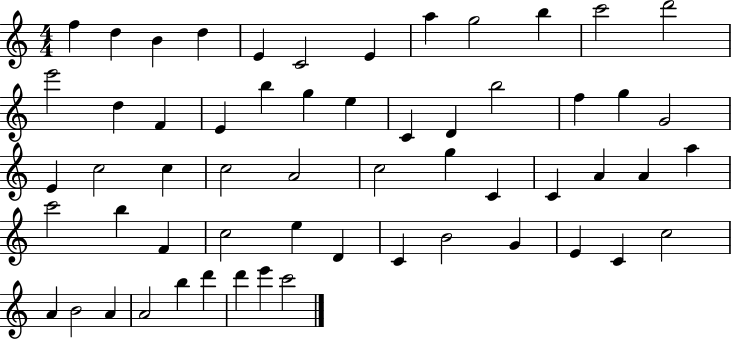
F5/q D5/q B4/q D5/q E4/q C4/h E4/q A5/q G5/h B5/q C6/h D6/h E6/h D5/q F4/q E4/q B5/q G5/q E5/q C4/q D4/q B5/h F5/q G5/q G4/h E4/q C5/h C5/q C5/h A4/h C5/h G5/q C4/q C4/q A4/q A4/q A5/q C6/h B5/q F4/q C5/h E5/q D4/q C4/q B4/h G4/q E4/q C4/q C5/h A4/q B4/h A4/q A4/h B5/q D6/q D6/q E6/q C6/h